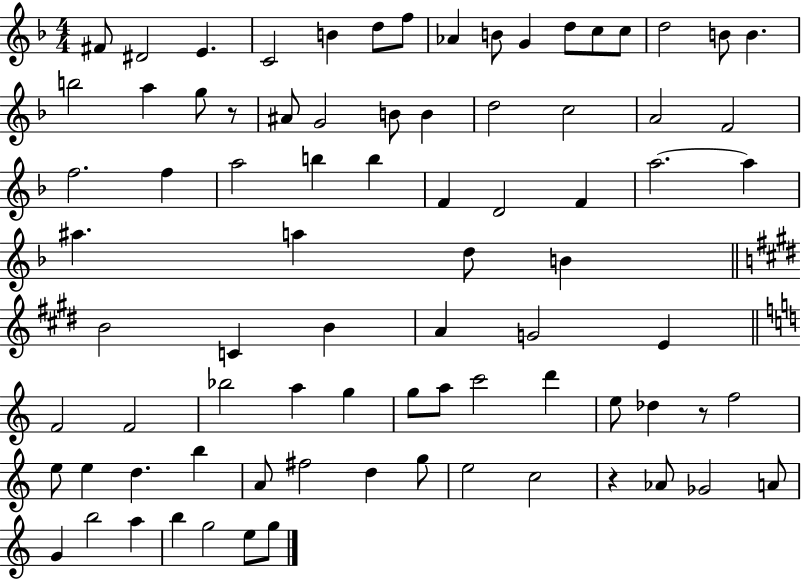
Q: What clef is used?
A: treble